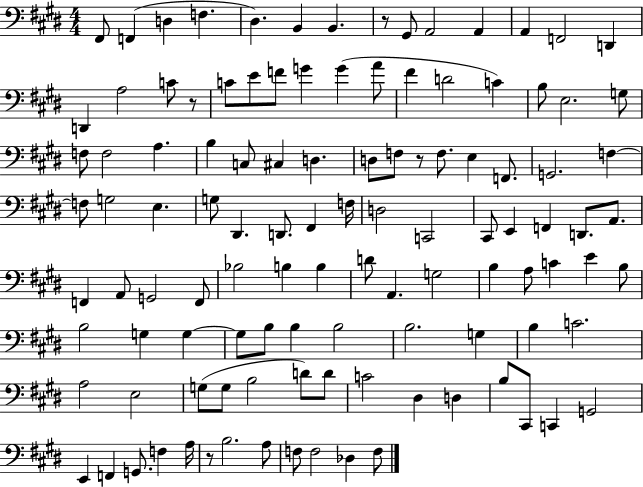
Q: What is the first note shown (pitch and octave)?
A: F#2